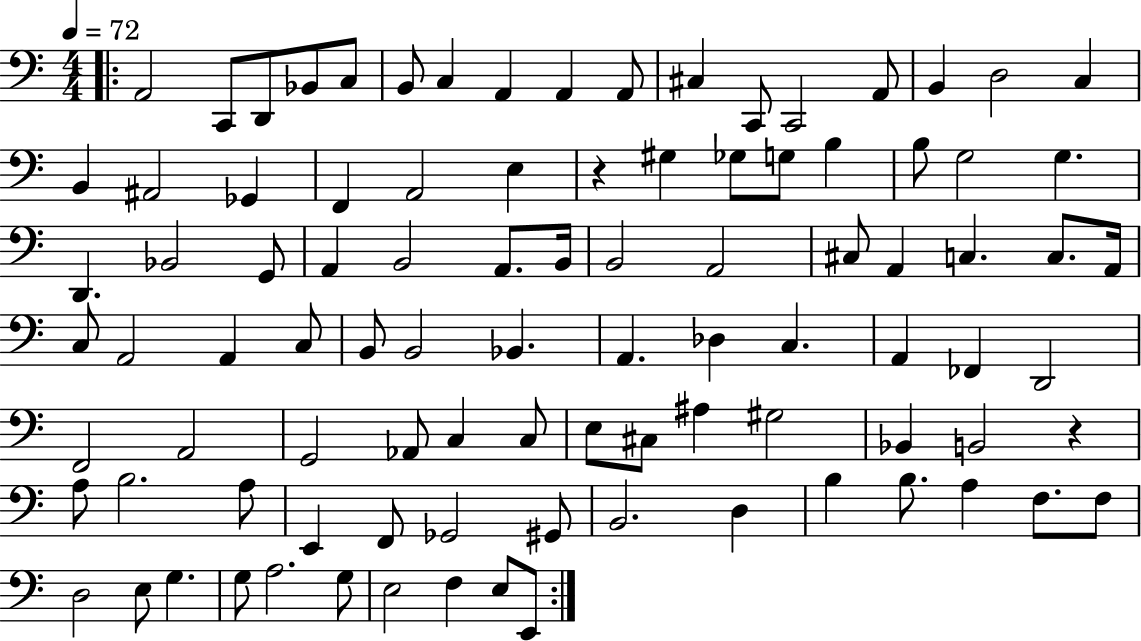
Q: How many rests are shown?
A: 2